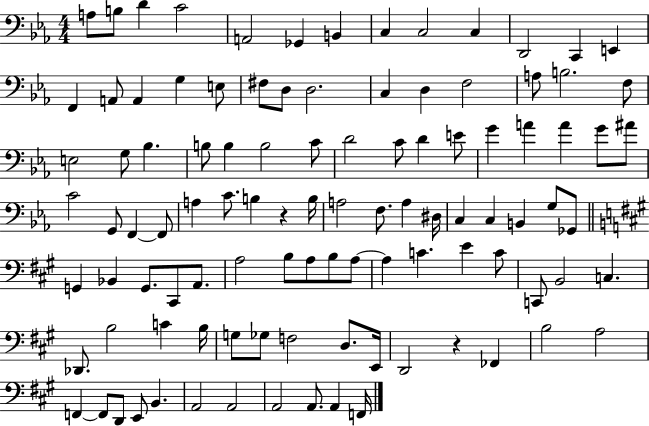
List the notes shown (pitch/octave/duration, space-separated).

A3/e B3/e D4/q C4/h A2/h Gb2/q B2/q C3/q C3/h C3/q D2/h C2/q E2/q F2/q A2/e A2/q G3/q E3/e F#3/e D3/e D3/h. C3/q D3/q F3/h A3/e B3/h. F3/e E3/h G3/e Bb3/q. B3/e B3/q B3/h C4/e D4/h C4/e D4/q E4/e G4/q A4/q A4/q G4/e A#4/e C4/h G2/e F2/q F2/e A3/q C4/e. B3/q R/q B3/s A3/h F3/e. A3/q D#3/s C3/q C3/q B2/q G3/e Gb2/e G2/q Bb2/q G2/e. C#2/e A2/e. A3/h B3/e A3/e B3/e A3/e A3/q C4/q. E4/q C4/e C2/e B2/h C3/q. Db2/e. B3/h C4/q B3/s G3/e Gb3/e F3/h D3/e. E2/s D2/h R/q Fb2/q B3/h A3/h F2/q F2/e D2/e E2/e B2/q. A2/h A2/h A2/h A2/e. A2/q F2/s